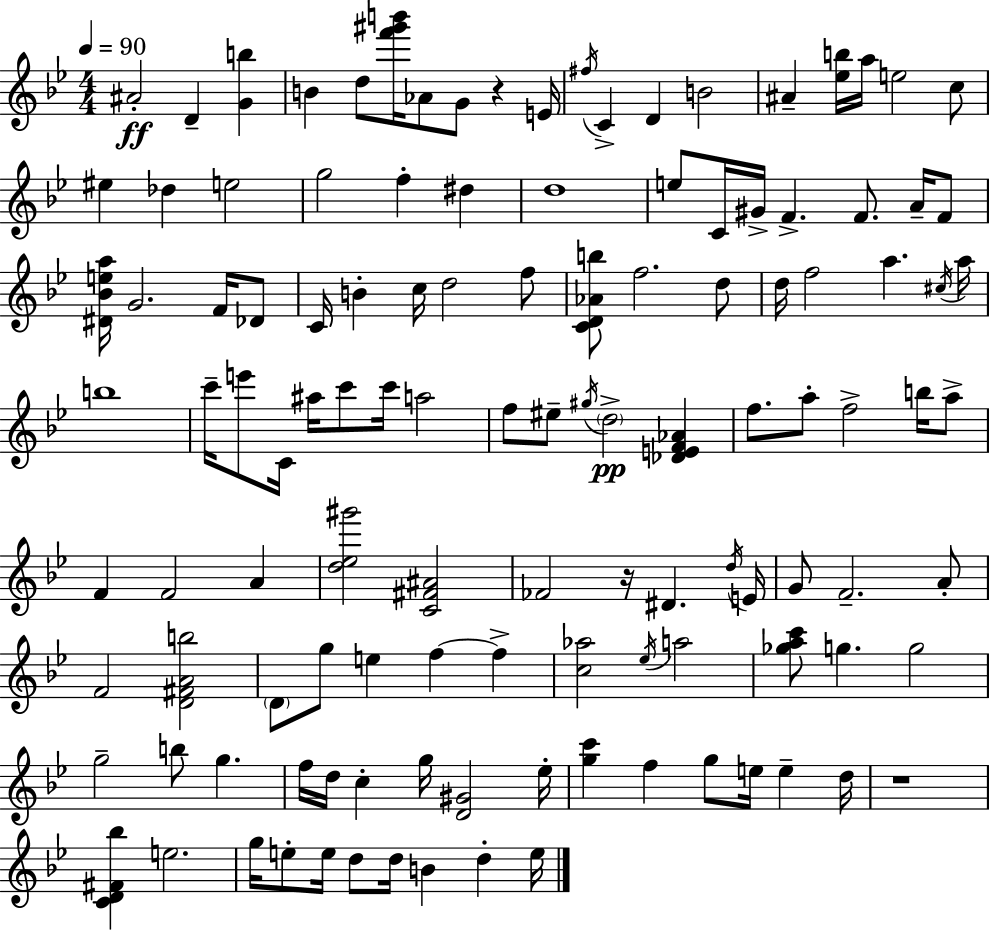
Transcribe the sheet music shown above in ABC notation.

X:1
T:
M:4/4
L:1/8
Q:1/4=90
K:Gm
!ff!.^A4 !tenuto!D2 [G=b]2 | =B2 d [f'^g'=b']/2 _A =G z2 =E/2 | {/^f/2} !accent!C2 D2 =B4 | !tenuto!^A2 [e=b]/2 =a/2 =e4 c |
^e2 _d2 =e4 | g4 .f2 ^d2 | d8 | =e C/2 !accent!^G/2 !accent!F3 F3/2 !tenuto!A/2 F |
[^DB=ea]/2 G6 F/2 _D | C/2 .=B2 c/2 d4 f | [CD_A=b] f6 d | d/2 f4 a3 {/^c/2} a/2 |
=b8 | !tenuto!c'/2 =e' C/2 ^a/2 c' c'/2 =a4 | f !tenuto!^e {/^g/2} !pp!!accent!d4 [_D=EF_A]2 | f3/2 .a !accent!f4 =b/2 !accent!a |
F2 F4 A2 | [de^g']4 [C^F^A]4 | _F4 z/2 ^D3 {/=d/2} =E/2 | G !tenuto!F6 .A |
F4 [D^FA=b]4 | D g =e2 f2- !accent!f2 | [c_a]4 {/e/2} =a4 | [_gac'] =g3 =g4 |
!tenuto!g4 =b g3 | f/2 d/2 .c2 g/2 [D^G]4 .e/2 | [gc']2 f2 g =e/2 !tenuto!=e2 d/2 | z8 |
[CD^Fb]2 =e6 | g/2 .=e =e/2 d d/2 =B2 .d2 =e/2 |]